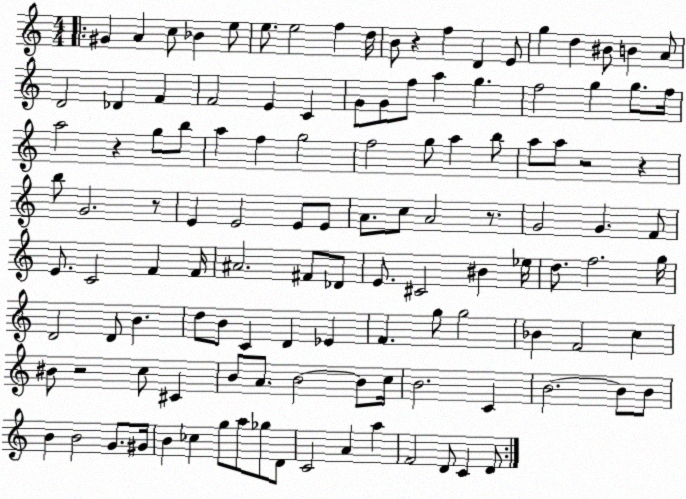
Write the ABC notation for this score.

X:1
T:
M:4/4
L:1/8
K:C
|: ^G2 A2 c _B2 e | e3/2 e4 f2 d/2 | B z2 f2 D2 E | g2 d2 ^B =B2 A |
D4 _D2 F2 | F4 E2 C2 | G G f a2 g3 | f4 g2 g3/2 f/2 |
a4 z2 g b | a2 f2 g4 | f4 g a2 b | a a z4 z2 |
b G6 z | E2 E4 E E | A3/2 c A4 z3/2 | G4 G3 F |
E3/2 C4 F2 F/2 | ^A6 ^F _D | E3/2 ^C4 ^B2 _e/2 | d3/2 f6 g/2 |
D4 D B3 | d B C2 D2 _E2 | F3 g g4 | _B2 F4 c2 |
^B z4 c ^C2 | B A3/2 B4- B c/2 | B6 C2 | B6- B B |
B2 B4 G3/2 ^G/2 | B2 _c2 g a _g D | C4 A2 a2 | F4 D C2 D :|